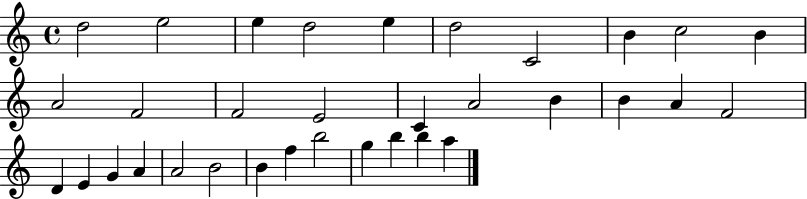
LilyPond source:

{
  \clef treble
  \time 4/4
  \defaultTimeSignature
  \key c \major
  d''2 e''2 | e''4 d''2 e''4 | d''2 c'2 | b'4 c''2 b'4 | \break a'2 f'2 | f'2 e'2 | c'4 a'2 b'4 | b'4 a'4 f'2 | \break d'4 e'4 g'4 a'4 | a'2 b'2 | b'4 f''4 b''2 | g''4 b''4 b''4 a''4 | \break \bar "|."
}